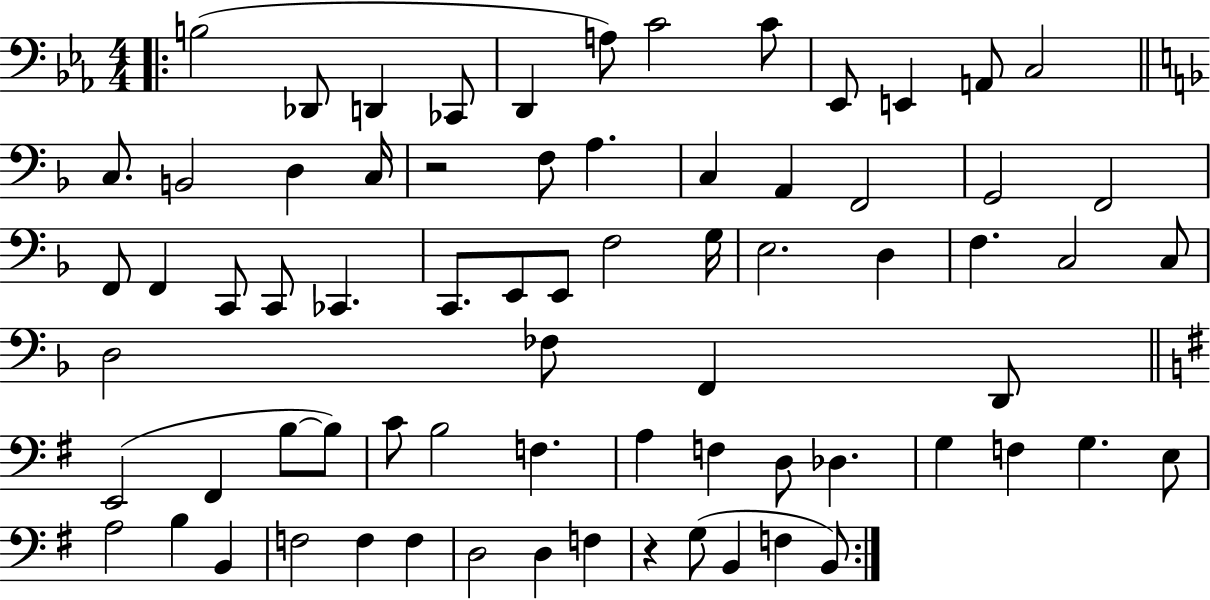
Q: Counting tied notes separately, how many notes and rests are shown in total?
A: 72